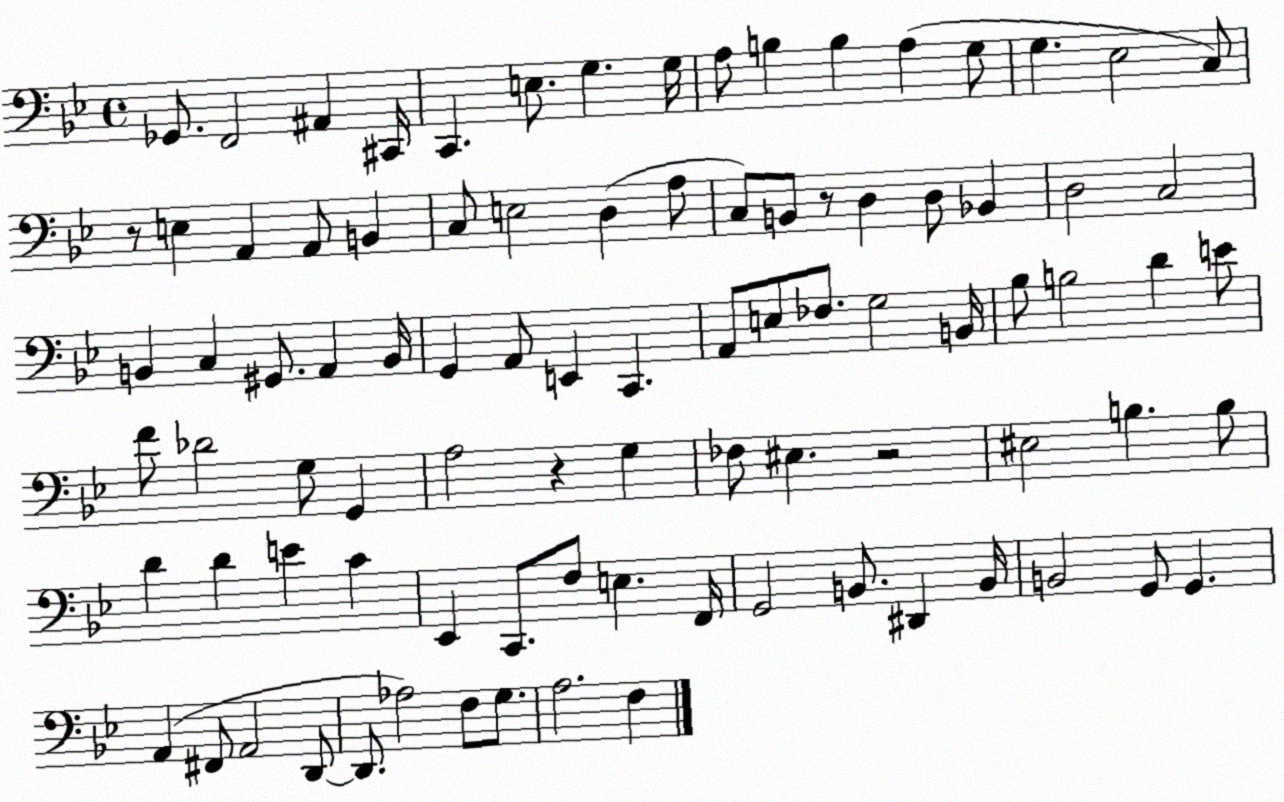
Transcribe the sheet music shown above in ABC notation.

X:1
T:
M:C
L:1/8
K:Bb clef=bass
_G,,3/2 F,,4 ^A,,2 ^C,,/2 | C,,3 =E,3/2 G,3 G,/2 | A, =B,2 =B,2 (A,2 G, | G,3 E,4 C,) |
z =E,2 A,,2 A,, =B,,2 | C, =E,4 (D,2 A, | C,) =B,, z D,2 D, _B,,2 | D,4 C,4 |
=B,,2 C,2 ^G,,3/2 A,,2 =B,,/2 | G,,2 A,, =E,,2 C,,3 | A,, =E, _F,3/2 G,4 =B,,/2 | B, =B,4 D2 =E |
F _D4 G, G,,2 | A,4 z2 G,2 | _F, ^E,3 z4 | ^E,4 =B,3 =B, |
D2 D2 =E2 C2 | E,,2 C,,3/2 F, =E,3 F,,/2 | G,,4 =B,,3/2 ^D,,2 =B,,/2 | =B,,4 G,, G,,3 |
(A,,2 ^F,, A,,4 D,,- | D,,3/2 _A,4) F, G,3/2 | A,6 F,2 |]